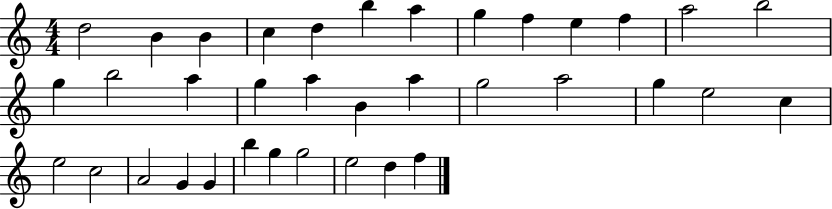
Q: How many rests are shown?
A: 0